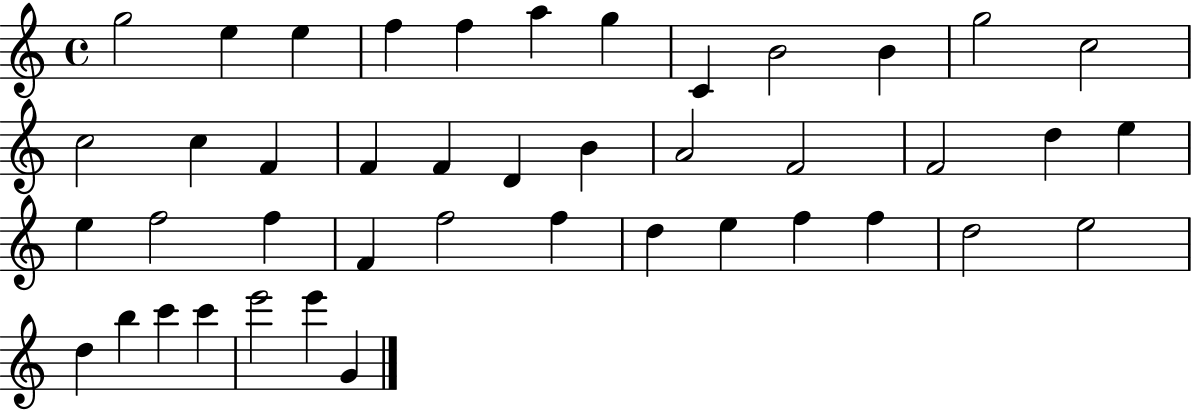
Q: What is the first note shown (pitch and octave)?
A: G5